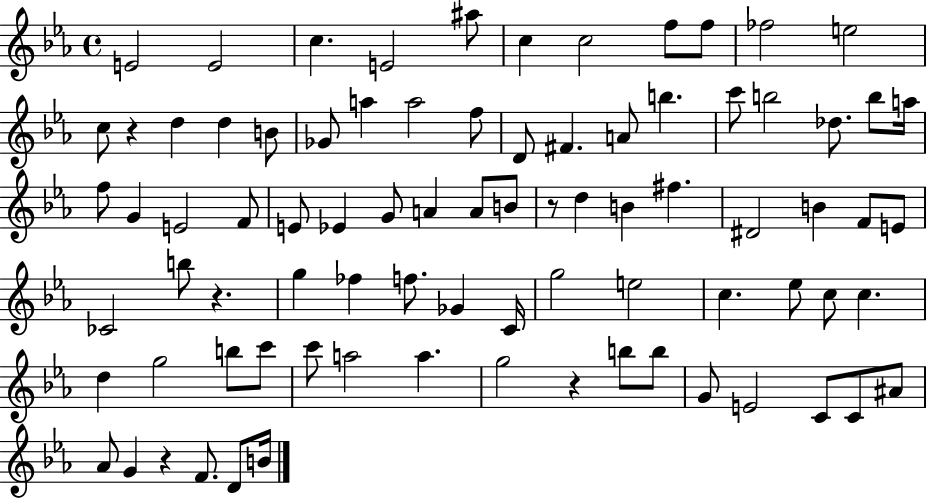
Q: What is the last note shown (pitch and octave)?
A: B4